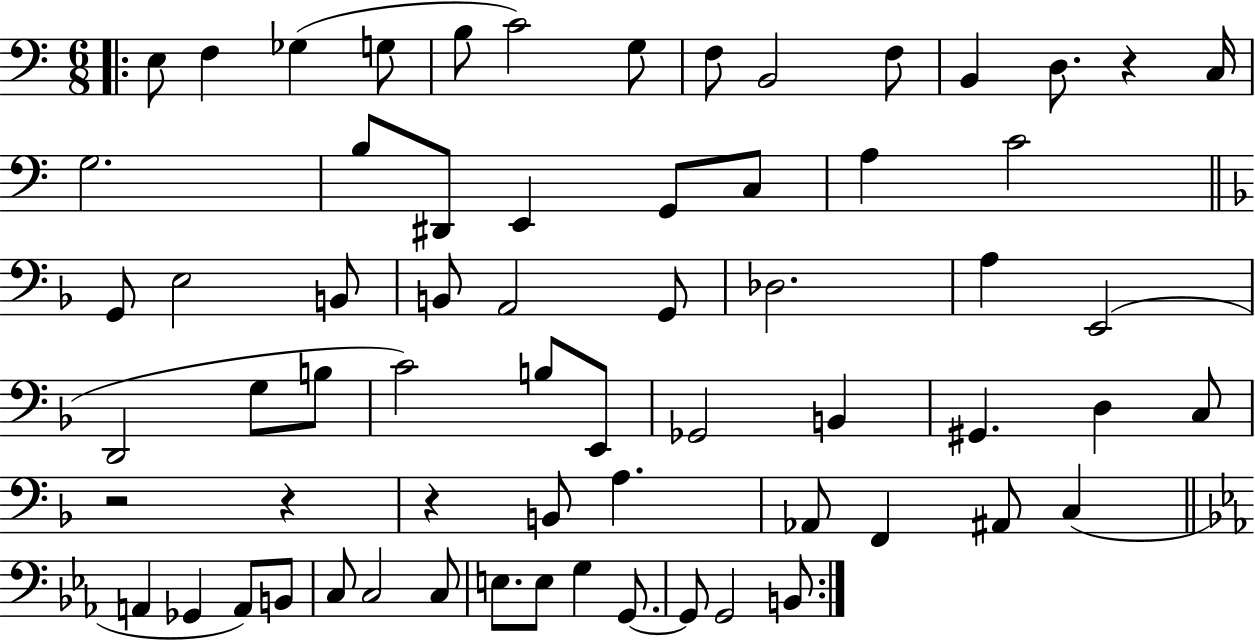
X:1
T:
M:6/8
L:1/8
K:C clef=bass
|: E, F,2 (_G,2 =G, | B, C4) G, | F, B,,4 F, | B,,2 D,3/2 z2 C,/2 |
G,6 | B, ^D,, E,,2 G,, C, | A,2 C4 ||
K:F clef=bass
G,, E,4 =B,, | =B,, A,,4 G,, | _D,6 | A,2 (E,,4 |
D,,4 G, =B, | C4) =B, E,, | _G,,4 =B,,2 | ^G,,3 D,2 C, |
z4 z2 | z2 =B,, A,3 | _A,, F,,2 ^A,, (C,2 ||
K:Cm clef=bass
=A,,2 _G,,2 =A,,) =B,, | C, C,4 C, | =E,3/2 =E, G,2 G,,3/2- | G,, G,,4 =B,, :|